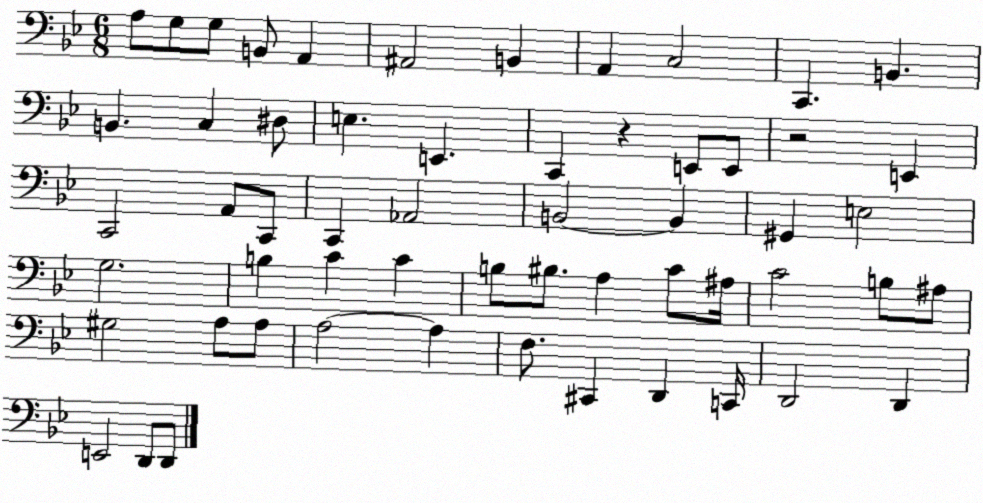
X:1
T:
M:6/8
L:1/8
K:Bb clef=bass
A, G, G, =B,, A,,2 | ^A,,4 =B,,2 | A,,2 C,4 | C,,3 =B,,3 |
=B,,3 C,2 ^D, | =E,3 =E,,3 | C,,2 z2 =E,, =E,, | z4 =E,,2 |
C,,4 A,, C,, | C,,2 _A,,4 | =B,,4- =B,,2 | ^G,,2 =E,4 |
G,6 | =B,2 C2 C2 | =B, ^B,3/2 A,2 C ^A,/2 | C4 =B, ^A, |
^G,4 A, A, | A,4- A,2 | F,3/2 ^C,,2 D,,2 =C,,/2 | D,,4 D,,2 |
=E,,4 D,, D,, |]